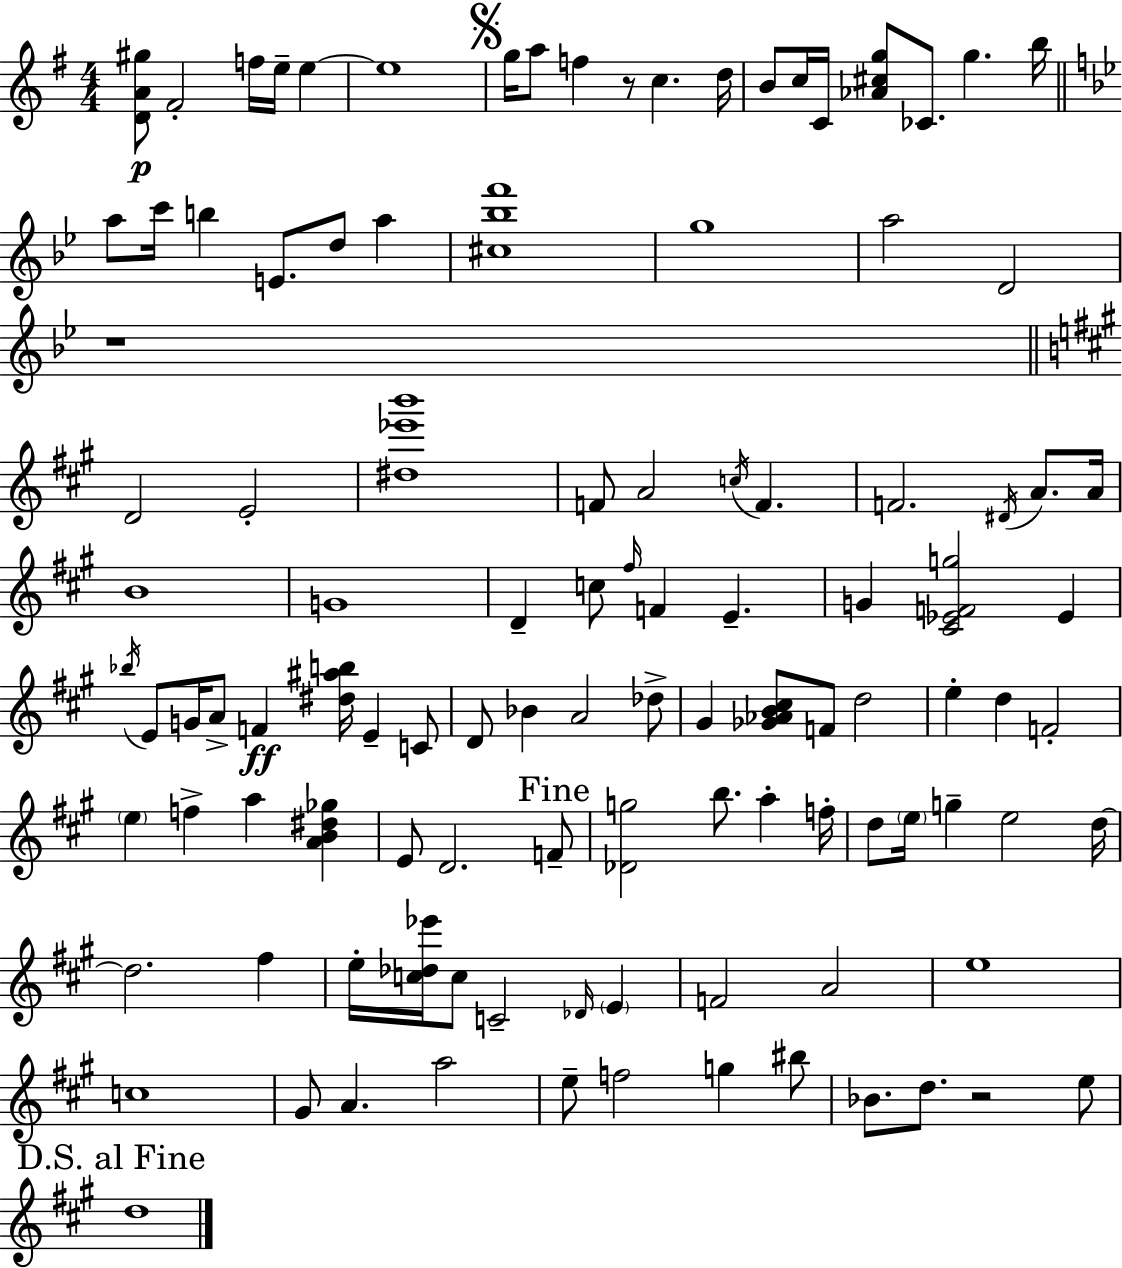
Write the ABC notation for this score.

X:1
T:
M:4/4
L:1/8
K:G
!p![DA^g] .F4 =f/2 !tenuto!e/2 e2- | e8 !segno!| g/2 a =f2 z c3 d/2 | B c/2 C/2 [_A^cg] _C3/2 g3 b/2 ||
K:Bb
a c'/2 =b2 =E3/2 d a2 | [^cbf']8 | g8 | a4 D4 |
z8 ||
K:A
D4 .E4 | [^d_e'b']8 | =F A4 {/=c/2} =F3 | =F6 {/^D/2} A3/2 A/2 |
B8 | =G8 | !tenuto!D2 =c {f/2} =F2 !tenuto!E3 | =G2 [C_E=F=g]4 _E2 |
{/_b/2} E =G/2 !accent!A !ff!=F2 [^d^a=b]/2 !tenuto!E2 =C | D _B2 A4 !accent!_d | G2 [_G_ABc] =F d4 | .e2 d2 .=F4 |
e2 !accent!=f2 a2 [AB^d_g]2 | E D6 !tenuto!=F "^Fine"| [_D=g]4 b3/2 .a2 .=f/2 | d e/2 !tenuto!=g2 e4 d/2- |
d6 f2 | .e/2 [=c_d_e']/2 =c !tenuto!=C4 {_D/2} =E2 | =F4 A4 | e8 |
=c8 | G A3 a4 | !tenuto!e =f4 =g2 ^b | _B3/2 d3/2 z4 e |
d8 "^D.S. al Fine"|]